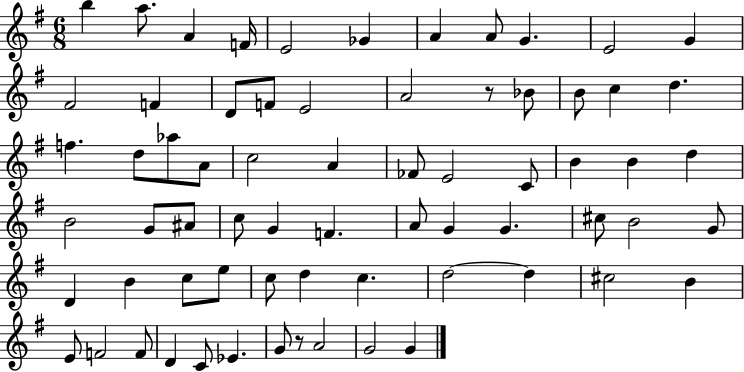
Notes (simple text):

B5/q A5/e. A4/q F4/s E4/h Gb4/q A4/q A4/e G4/q. E4/h G4/q F#4/h F4/q D4/e F4/e E4/h A4/h R/e Bb4/e B4/e C5/q D5/q. F5/q. D5/e Ab5/e A4/e C5/h A4/q Fb4/e E4/h C4/e B4/q B4/q D5/q B4/h G4/e A#4/e C5/e G4/q F4/q. A4/e G4/q G4/q. C#5/e B4/h G4/e D4/q B4/q C5/e E5/e C5/e D5/q C5/q. D5/h D5/q C#5/h B4/q E4/e F4/h F4/e D4/q C4/e Eb4/q. G4/e R/e A4/h G4/h G4/q